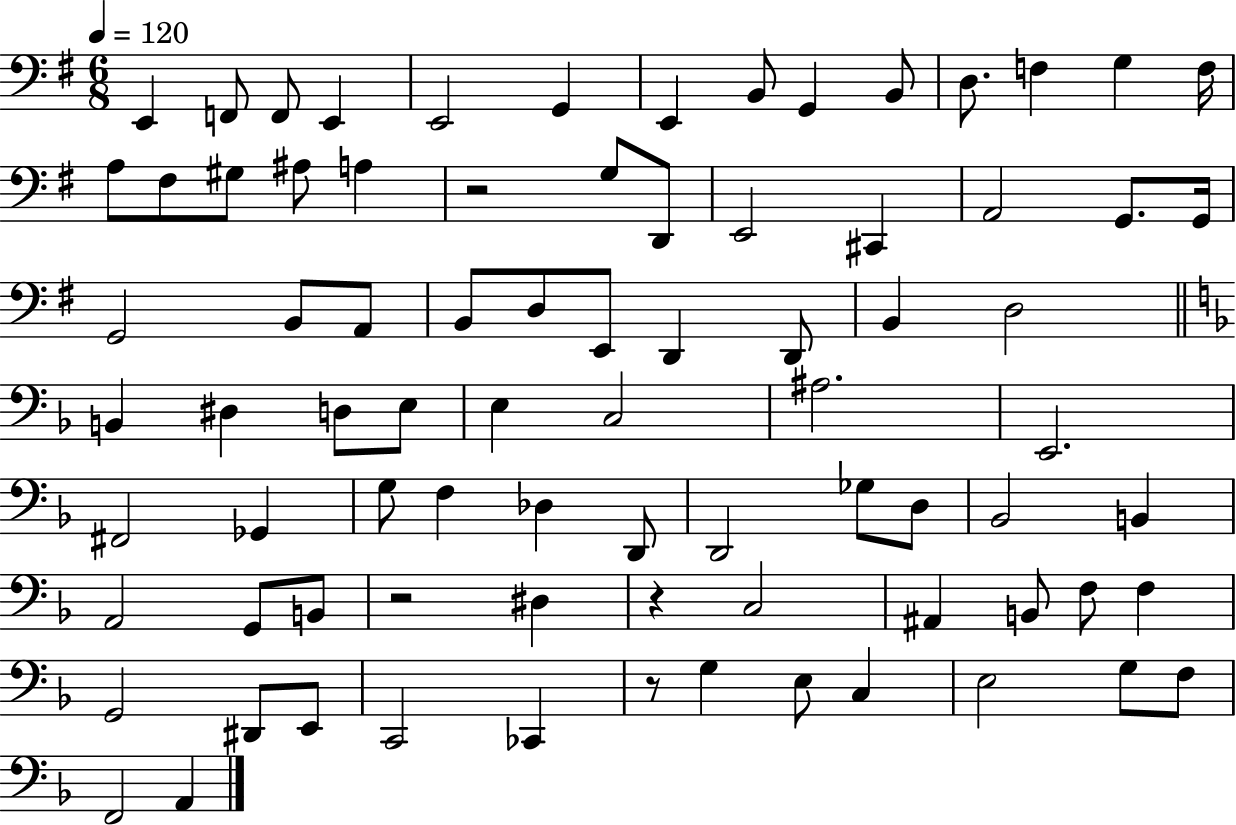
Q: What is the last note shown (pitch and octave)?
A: A2